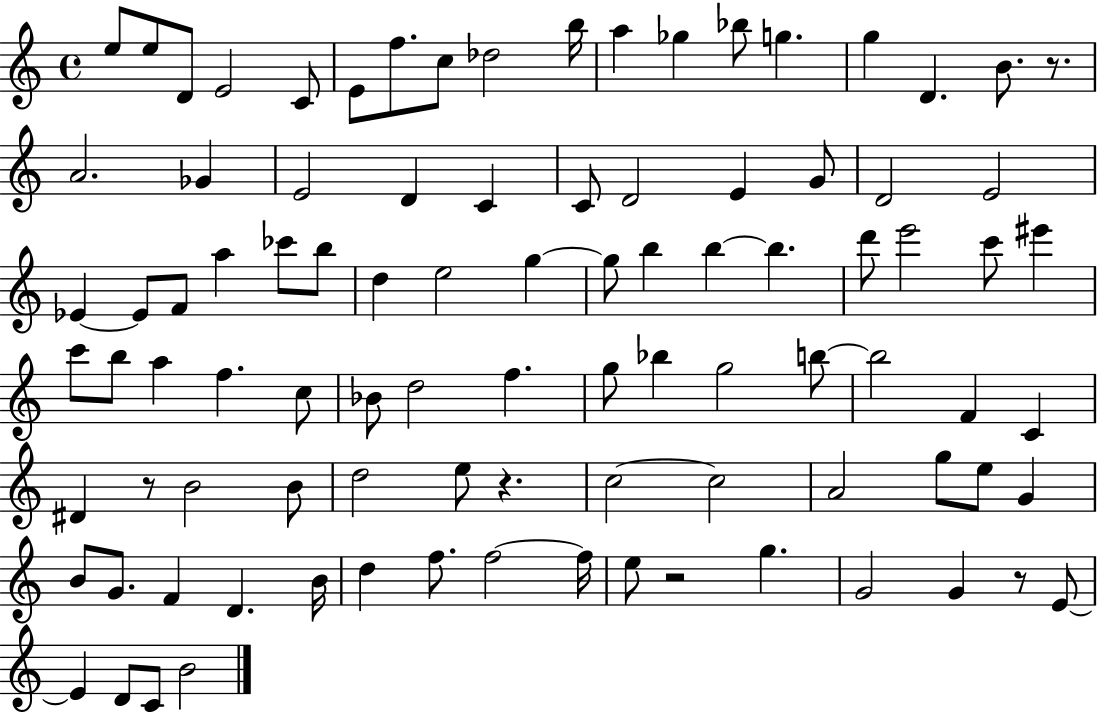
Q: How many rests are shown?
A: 5